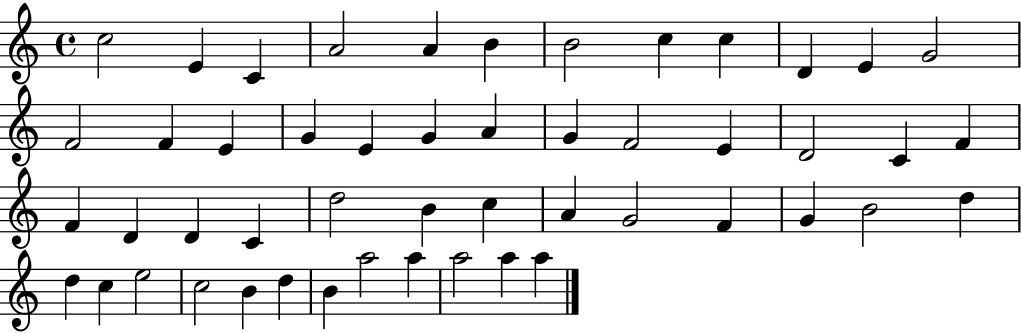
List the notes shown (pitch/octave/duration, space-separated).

C5/h E4/q C4/q A4/h A4/q B4/q B4/h C5/q C5/q D4/q E4/q G4/h F4/h F4/q E4/q G4/q E4/q G4/q A4/q G4/q F4/h E4/q D4/h C4/q F4/q F4/q D4/q D4/q C4/q D5/h B4/q C5/q A4/q G4/h F4/q G4/q B4/h D5/q D5/q C5/q E5/h C5/h B4/q D5/q B4/q A5/h A5/q A5/h A5/q A5/q